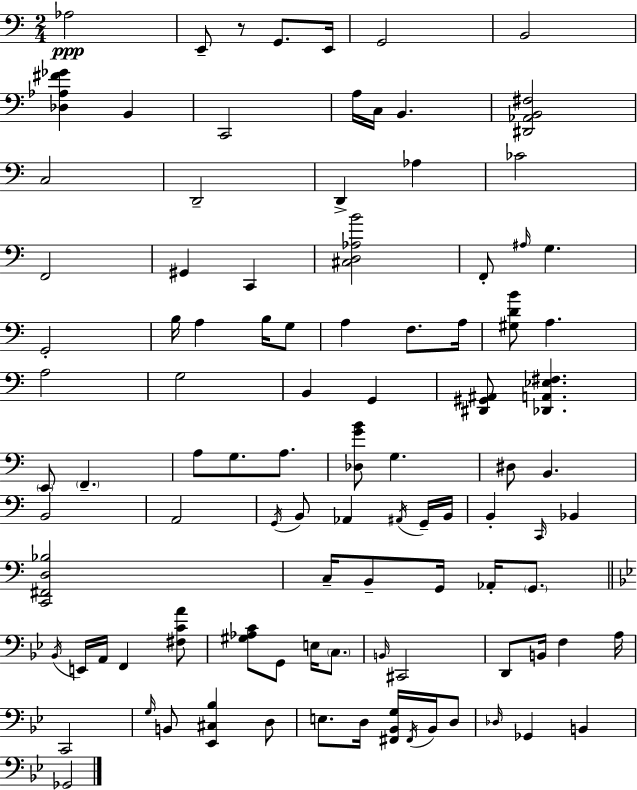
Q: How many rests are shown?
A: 1